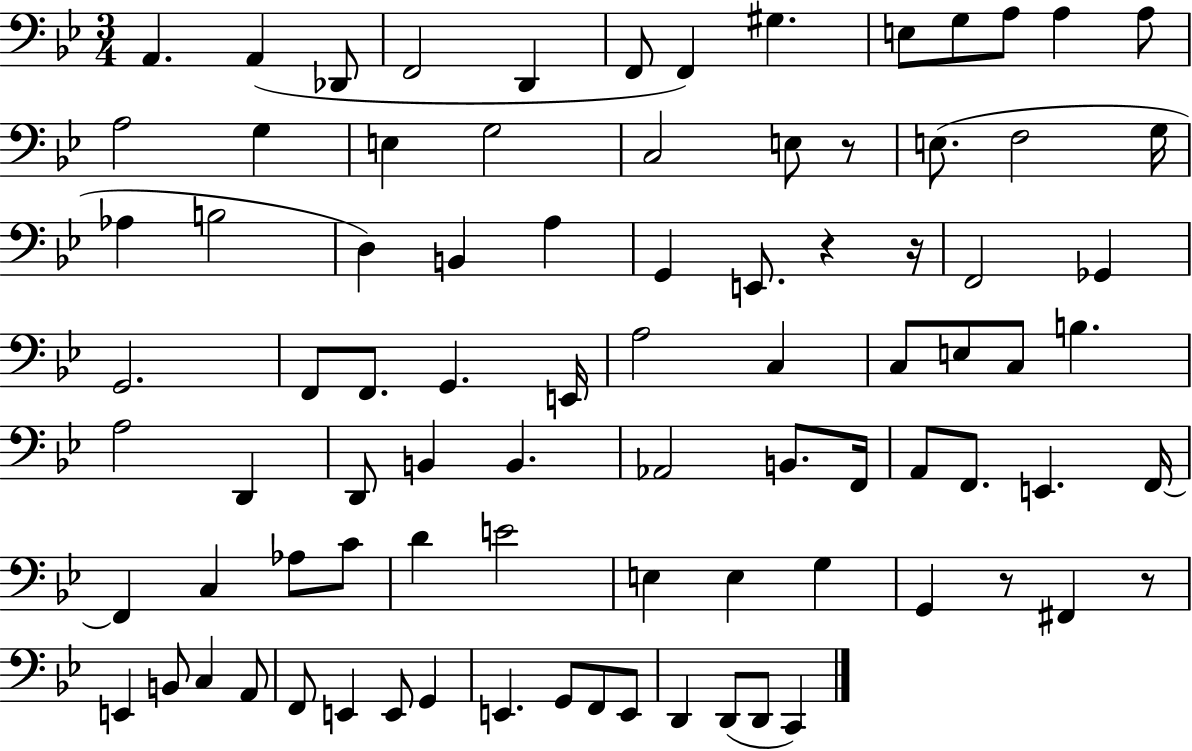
{
  \clef bass
  \numericTimeSignature
  \time 3/4
  \key bes \major
  a,4. a,4( des,8 | f,2 d,4 | f,8 f,4) gis4. | e8 g8 a8 a4 a8 | \break a2 g4 | e4 g2 | c2 e8 r8 | e8.( f2 g16 | \break aes4 b2 | d4) b,4 a4 | g,4 e,8. r4 r16 | f,2 ges,4 | \break g,2. | f,8 f,8. g,4. e,16 | a2 c4 | c8 e8 c8 b4. | \break a2 d,4 | d,8 b,4 b,4. | aes,2 b,8. f,16 | a,8 f,8. e,4. f,16~ | \break f,4 c4 aes8 c'8 | d'4 e'2 | e4 e4 g4 | g,4 r8 fis,4 r8 | \break e,4 b,8 c4 a,8 | f,8 e,4 e,8 g,4 | e,4. g,8 f,8 e,8 | d,4 d,8( d,8 c,4) | \break \bar "|."
}